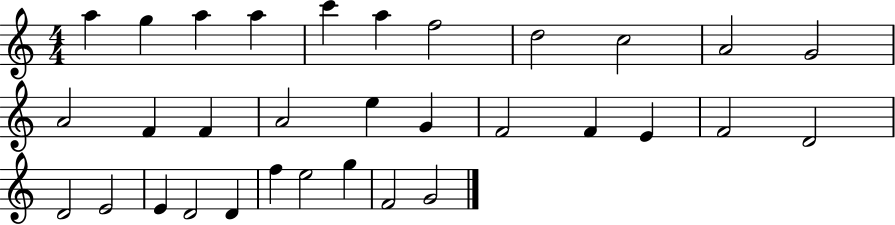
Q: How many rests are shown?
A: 0